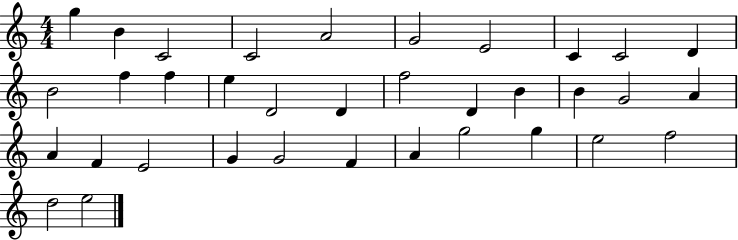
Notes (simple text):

G5/q B4/q C4/h C4/h A4/h G4/h E4/h C4/q C4/h D4/q B4/h F5/q F5/q E5/q D4/h D4/q F5/h D4/q B4/q B4/q G4/h A4/q A4/q F4/q E4/h G4/q G4/h F4/q A4/q G5/h G5/q E5/h F5/h D5/h E5/h